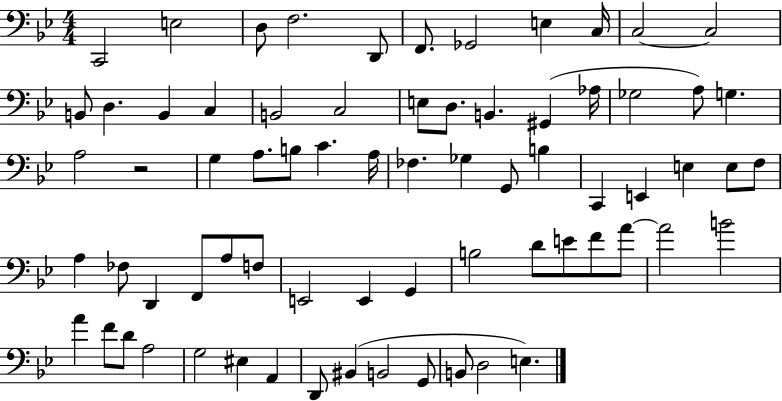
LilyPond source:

{
  \clef bass
  \numericTimeSignature
  \time 4/4
  \key bes \major
  c,2 e2 | d8 f2. d,8 | f,8. ges,2 e4 c16 | c2~ c2 | \break b,8 d4. b,4 c4 | b,2 c2 | e8 d8. b,4. gis,4( aes16 | ges2 a8) g4. | \break a2 r2 | g4 a8. b8 c'4. a16 | fes4. ges4 g,8 b4 | c,4 e,4 e4 e8 f8 | \break a4 fes8 d,4 f,8 a8 f8 | e,2 e,4 g,4 | b2 d'8 e'8 f'8 a'8~ | a'2 b'2 | \break a'4 f'8 d'8 a2 | g2 eis4 a,4 | d,8 bis,4( b,2 g,8 | b,8 d2 e4.) | \break \bar "|."
}